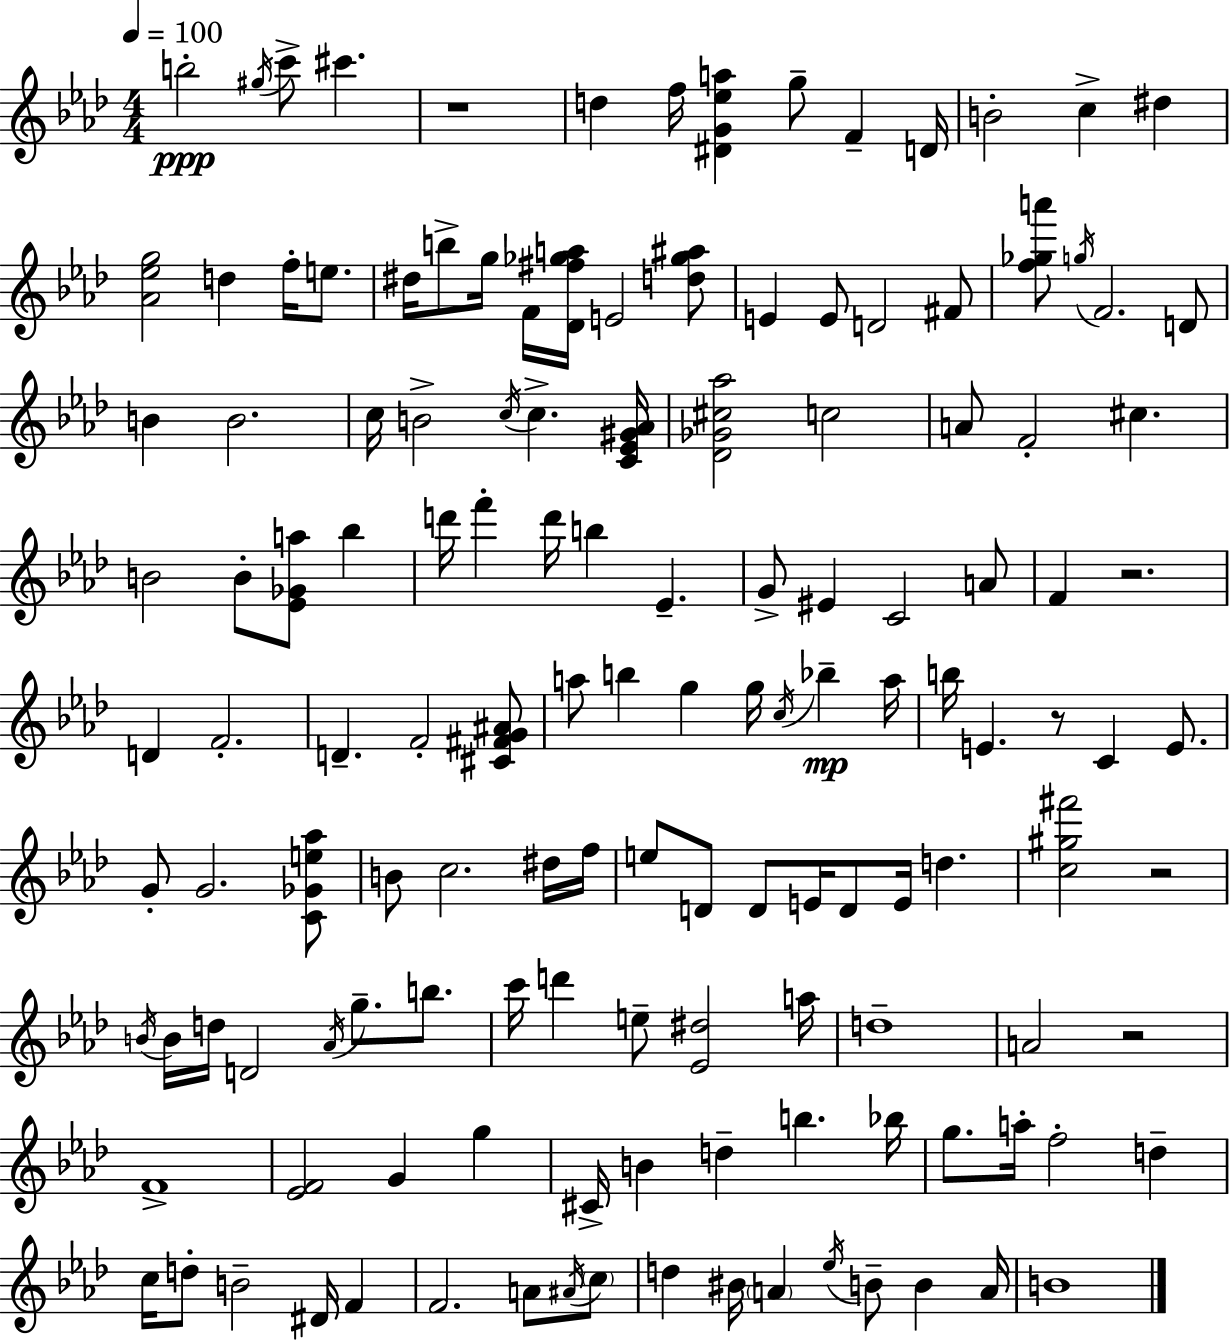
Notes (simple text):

B5/h {G#5/s} C6/e C#6/q. R/w D5/q F5/s [D#4,G4,Eb5,A5]/q G5/e F4/q D4/s B4/h C5/q D#5/q [Ab4,Eb5,G5]/h D5/q F5/s E5/e. D#5/s B5/e G5/s F4/s [Db4,F#5,Gb5,A5]/s E4/h [D5,Gb5,A#5]/e E4/q E4/e D4/h F#4/e [F5,Gb5,A6]/e {G5/s} F4/h. D4/e B4/q B4/h. C5/s B4/h {C5/s} C5/q. [C4,Eb4,G#4,Ab4]/s [Db4,Gb4,C#5,Ab5]/h C5/h A4/e F4/h C#5/q. B4/h B4/e [Eb4,Gb4,A5]/e Bb5/q D6/s F6/q D6/s B5/q Eb4/q. G4/e E#4/q C4/h A4/e F4/q R/h. D4/q F4/h. D4/q. F4/h [C#4,F#4,G4,A#4]/e A5/e B5/q G5/q G5/s {C5/s} Bb5/q A5/s B5/s E4/q. R/e C4/q E4/e. G4/e G4/h. [C4,Gb4,E5,Ab5]/e B4/e C5/h. D#5/s F5/s E5/e D4/e D4/e E4/s D4/e E4/s D5/q. [C5,G#5,F#6]/h R/h {B4/s} B4/s D5/s D4/h {Ab4/s} G5/e. B5/e. C6/s D6/q E5/e [Eb4,D#5]/h A5/s D5/w A4/h R/h F4/w [Eb4,F4]/h G4/q G5/q C#4/s B4/q D5/q B5/q. Bb5/s G5/e. A5/s F5/h D5/q C5/s D5/e B4/h D#4/s F4/q F4/h. A4/e {A#4/s} C5/e D5/q B#4/s A4/q {Eb5/s} B4/e B4/q A4/s B4/w